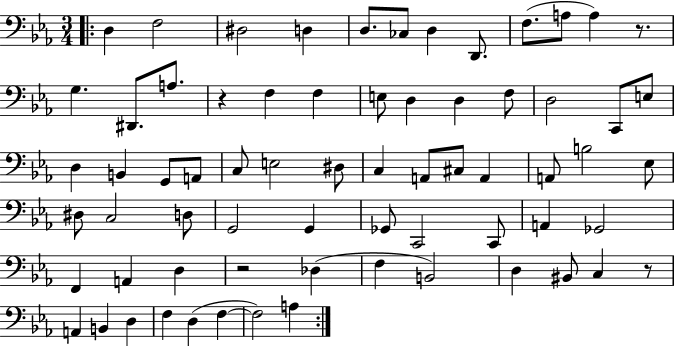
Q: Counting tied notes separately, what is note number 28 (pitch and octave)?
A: C3